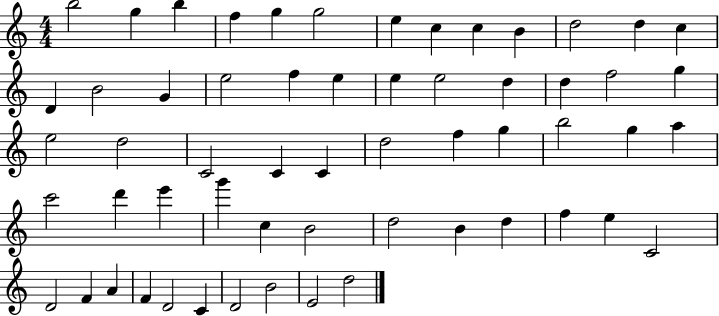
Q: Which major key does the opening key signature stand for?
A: C major